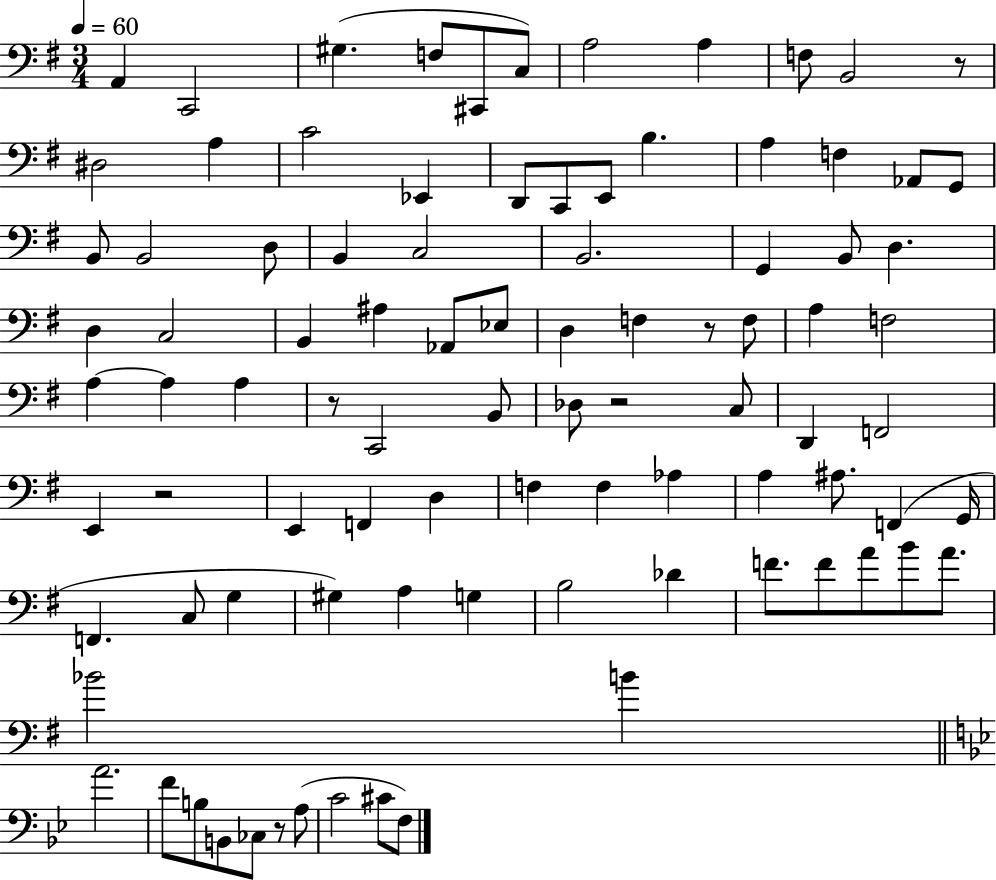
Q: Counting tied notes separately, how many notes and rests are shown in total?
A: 92